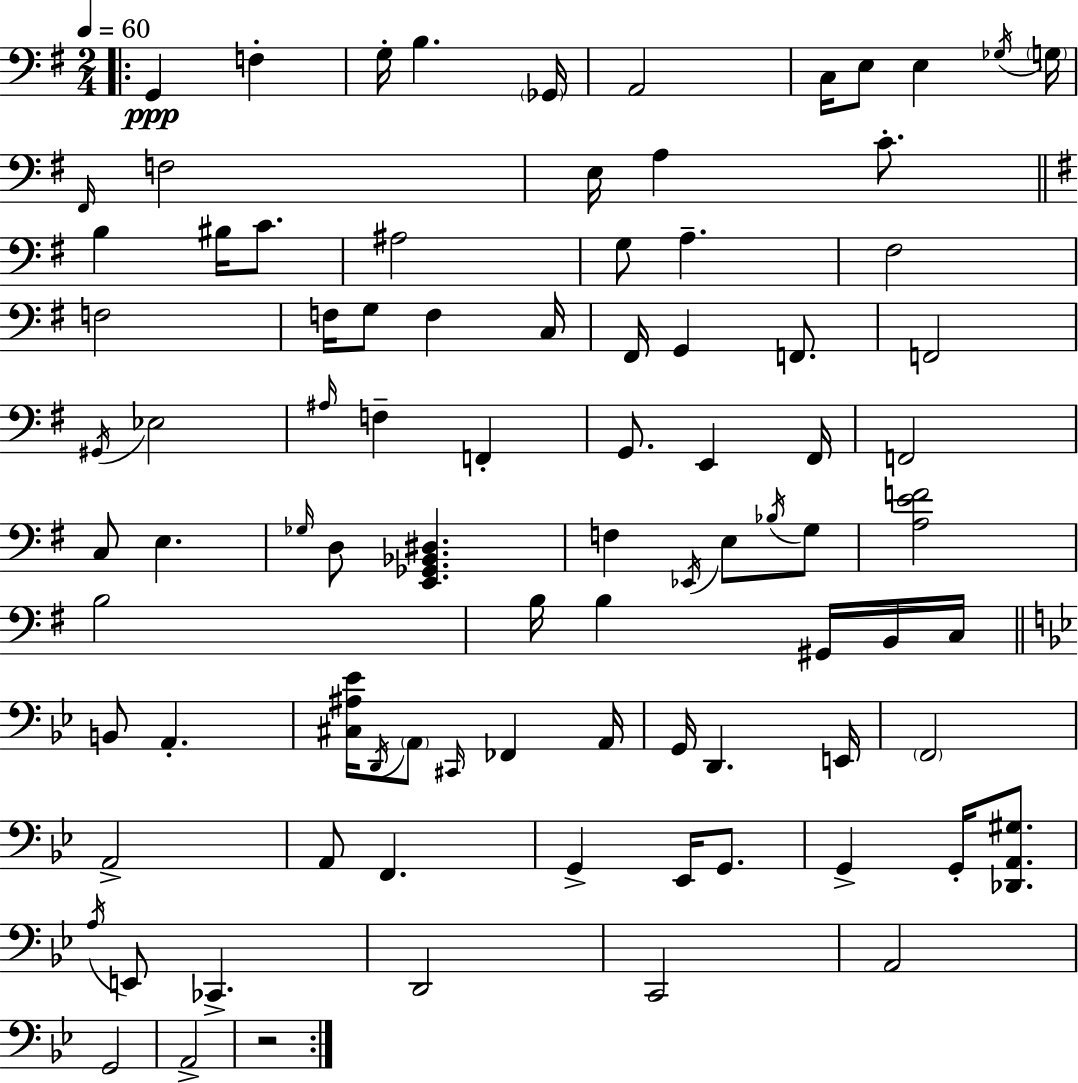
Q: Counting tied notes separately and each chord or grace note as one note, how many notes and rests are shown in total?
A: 88